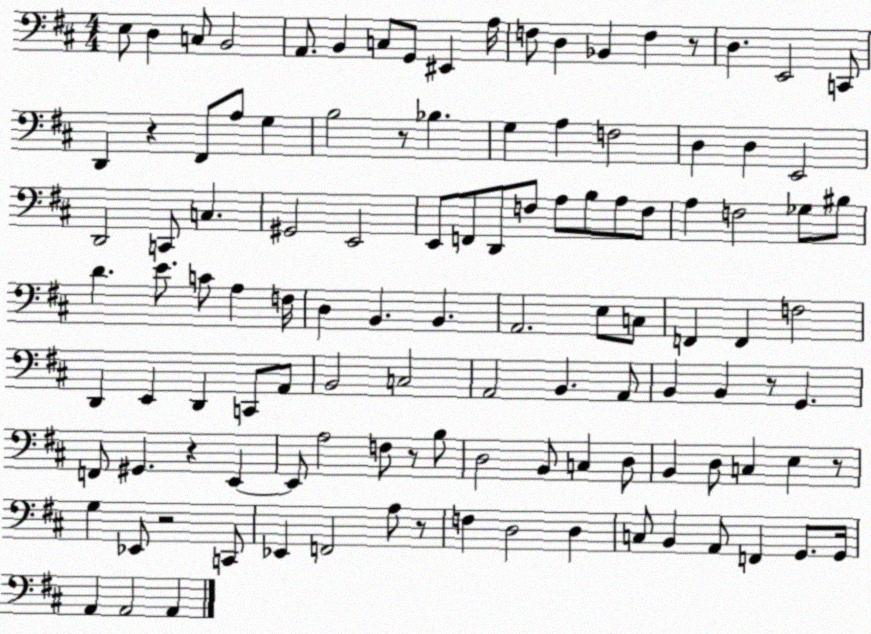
X:1
T:
M:4/4
L:1/8
K:D clef=bass
E, D,2 =C, B,,4 | A,,3/2 B,,2 =C, G,, ^E,,2 A,/2 | =F, D,2 _B,,2 =F,2 z | D,3 E,,4 =C,, |
D,,2 z2 F,, A, G,2 | B,4 z _B,3 | G,2 A,2 =F,4 | D,2 D,2 E,,4 |
D,,4 =C,, =C,3 | ^G,,4 E,,4 | E,, =F,, D,, =F, A, B, A, =F, | A,2 =F,4 _G, ^B, |
D3 E3/2 =C A,2 =F,/2 | D,2 B,,3 B,,3 | A,,6 E, =C, | =F,,2 =F,,2 =F,4 |
D,,2 E,,2 D,,2 =C,, A,, | B,,4 =C,4 | A,,4 B,,3 A,, | B,,2 B,,2 z G,,3 |
=F,, ^G,,3 z2 E,,2- | E,, A,4 =F, z B, | D,4 B,, =C,2 D, | B,,2 D, =C,2 E,2 z |
G,2 _E,, z4 =C,, | _E,,2 =F,,4 A, z | =F,2 D,4 D,2 | =C, B,,2 A,, =F,,2 G,,3/2 G,,/2 |
A,,2 A,,4 A,,2 |]